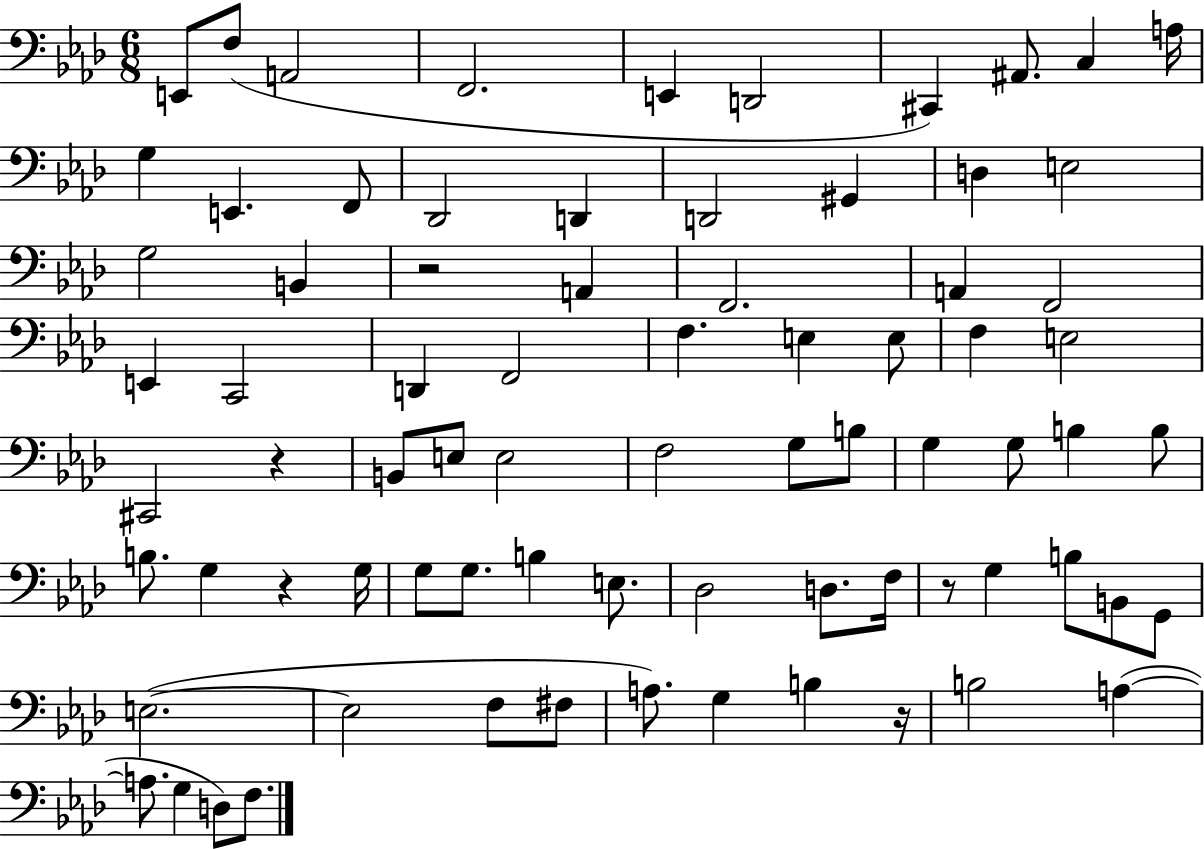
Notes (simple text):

E2/e F3/e A2/h F2/h. E2/q D2/h C#2/q A#2/e. C3/q A3/s G3/q E2/q. F2/e Db2/h D2/q D2/h G#2/q D3/q E3/h G3/h B2/q R/h A2/q F2/h. A2/q F2/h E2/q C2/h D2/q F2/h F3/q. E3/q E3/e F3/q E3/h C#2/h R/q B2/e E3/e E3/h F3/h G3/e B3/e G3/q G3/e B3/q B3/e B3/e. G3/q R/q G3/s G3/e G3/e. B3/q E3/e. Db3/h D3/e. F3/s R/e G3/q B3/e B2/e G2/e E3/h. E3/h F3/e F#3/e A3/e. G3/q B3/q R/s B3/h A3/q A3/e. G3/q D3/e F3/e.